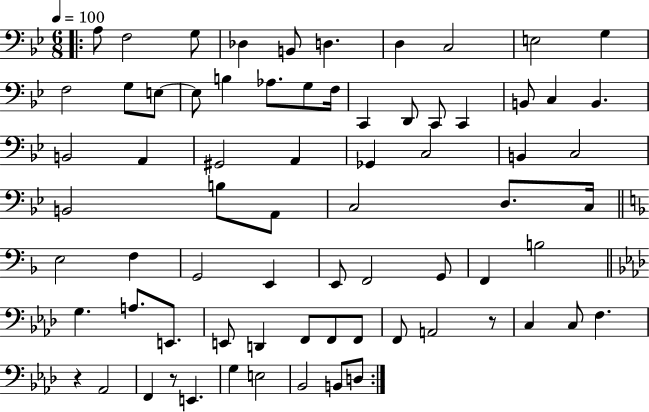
A3/e F3/h G3/e Db3/q B2/e D3/q. D3/q C3/h E3/h G3/q F3/h G3/e E3/e E3/e B3/q Ab3/e. G3/e F3/s C2/q D2/e C2/e C2/q B2/e C3/q B2/q. B2/h A2/q G#2/h A2/q Gb2/q C3/h B2/q C3/h B2/h B3/e A2/e C3/h D3/e. C3/s E3/h F3/q G2/h E2/q E2/e F2/h G2/e F2/q B3/h G3/q. A3/e. E2/e. E2/e D2/q F2/e F2/e F2/e F2/e A2/h R/e C3/q C3/e F3/q. R/q Ab2/h F2/q R/e E2/q. G3/q E3/h Bb2/h B2/e D3/e